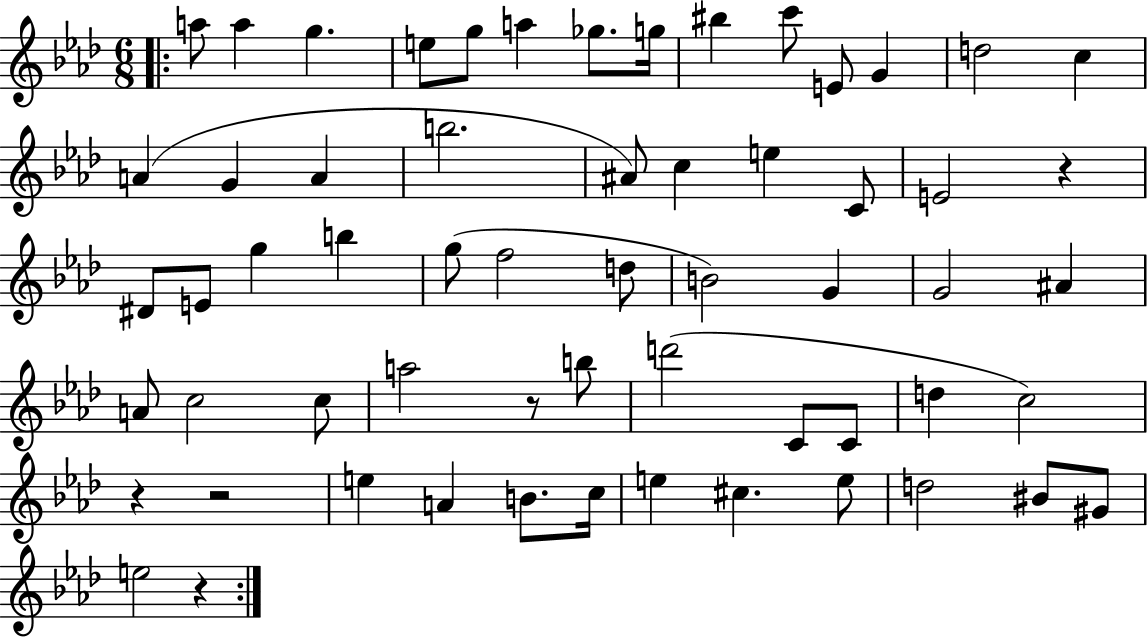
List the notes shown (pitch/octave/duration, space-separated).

A5/e A5/q G5/q. E5/e G5/e A5/q Gb5/e. G5/s B#5/q C6/e E4/e G4/q D5/h C5/q A4/q G4/q A4/q B5/h. A#4/e C5/q E5/q C4/e E4/h R/q D#4/e E4/e G5/q B5/q G5/e F5/h D5/e B4/h G4/q G4/h A#4/q A4/e C5/h C5/e A5/h R/e B5/e D6/h C4/e C4/e D5/q C5/h R/q R/h E5/q A4/q B4/e. C5/s E5/q C#5/q. E5/e D5/h B#4/e G#4/e E5/h R/q